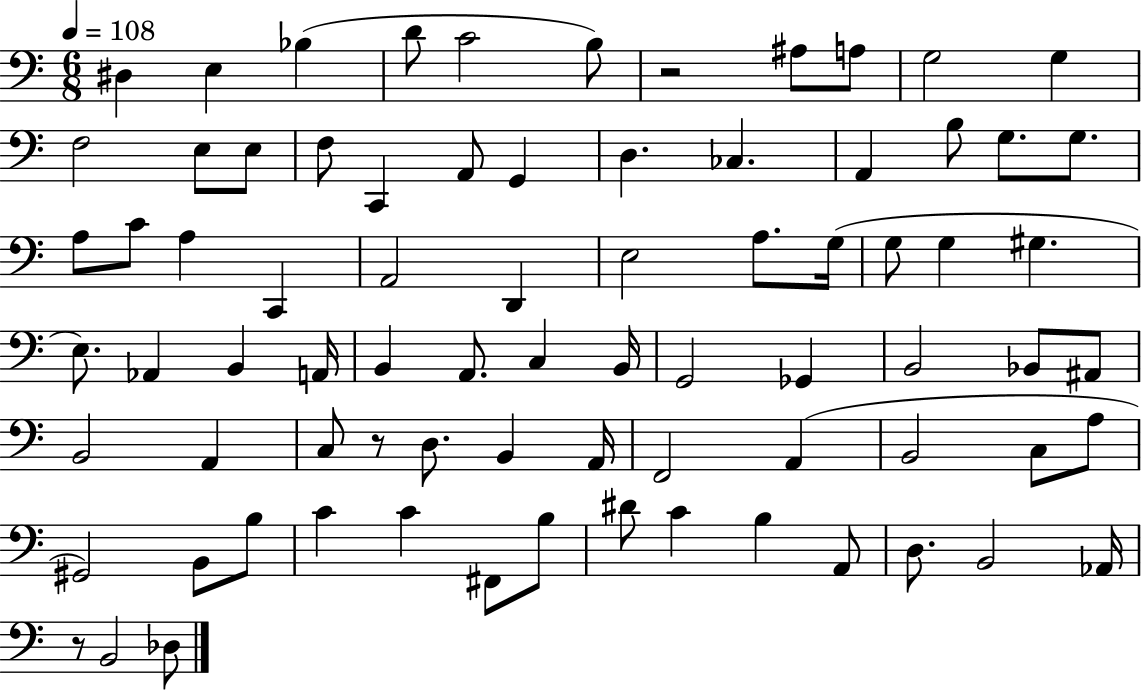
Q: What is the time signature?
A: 6/8